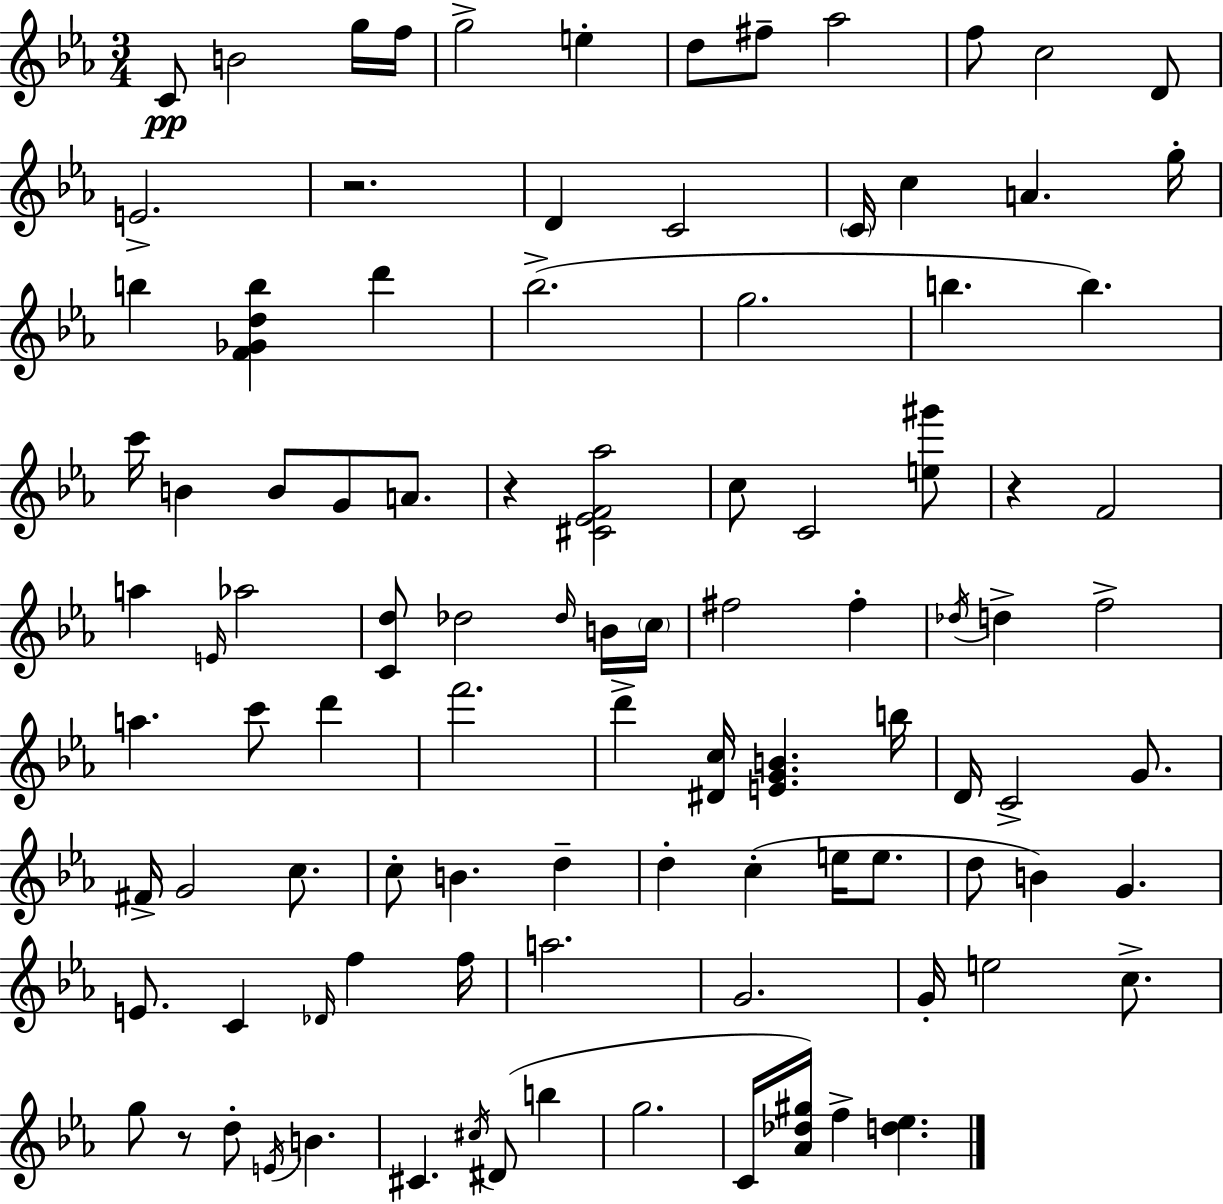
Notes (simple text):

C4/e B4/h G5/s F5/s G5/h E5/q D5/e F#5/e Ab5/h F5/e C5/h D4/e E4/h. R/h. D4/q C4/h C4/s C5/q A4/q. G5/s B5/q [F4,Gb4,D5,B5]/q D6/q Bb5/h. G5/h. B5/q. B5/q. C6/s B4/q B4/e G4/e A4/e. R/q [C#4,Eb4,F4,Ab5]/h C5/e C4/h [E5,G#6]/e R/q F4/h A5/q {E4/s} Ab5/h [C4,D5]/e Db5/h {Db5/s} B4/s C5/s F#5/h F#5/q {Db5/s} D5/q F5/h A5/q. C6/e D6/q F6/h. D6/q [D#4,C5]/s [E4,G4,B4]/q. B5/s D4/s C4/h G4/e. F#4/s G4/h C5/e. C5/e B4/q. D5/q D5/q C5/q E5/s E5/e. D5/e B4/q G4/q. E4/e. C4/q {Db4/s} F5/q F5/s A5/h. G4/h. G4/s E5/h C5/e. G5/e R/e D5/e {E4/s} B4/q. C#4/q. {C#5/s} D#4/e B5/q G5/h. C4/s [Ab4,Db5,G#5]/s F5/q [D5,Eb5]/q.